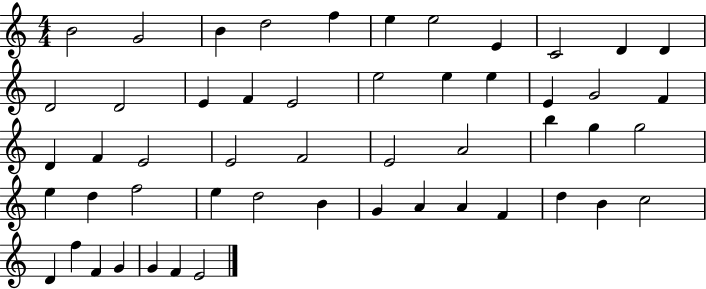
{
  \clef treble
  \numericTimeSignature
  \time 4/4
  \key c \major
  b'2 g'2 | b'4 d''2 f''4 | e''4 e''2 e'4 | c'2 d'4 d'4 | \break d'2 d'2 | e'4 f'4 e'2 | e''2 e''4 e''4 | e'4 g'2 f'4 | \break d'4 f'4 e'2 | e'2 f'2 | e'2 a'2 | b''4 g''4 g''2 | \break e''4 d''4 f''2 | e''4 d''2 b'4 | g'4 a'4 a'4 f'4 | d''4 b'4 c''2 | \break d'4 f''4 f'4 g'4 | g'4 f'4 e'2 | \bar "|."
}